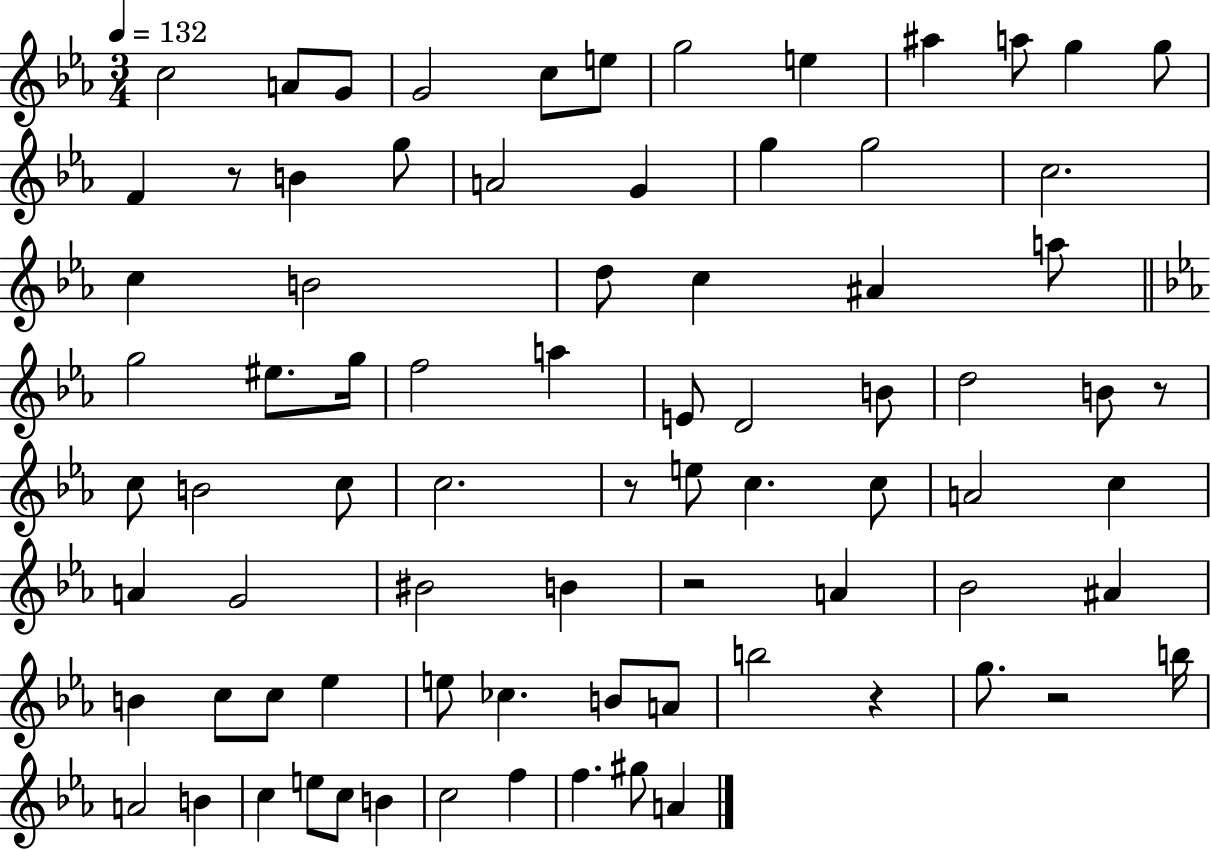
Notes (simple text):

C5/h A4/e G4/e G4/h C5/e E5/e G5/h E5/q A#5/q A5/e G5/q G5/e F4/q R/e B4/q G5/e A4/h G4/q G5/q G5/h C5/h. C5/q B4/h D5/e C5/q A#4/q A5/e G5/h E#5/e. G5/s F5/h A5/q E4/e D4/h B4/e D5/h B4/e R/e C5/e B4/h C5/e C5/h. R/e E5/e C5/q. C5/e A4/h C5/q A4/q G4/h B#4/h B4/q R/h A4/q Bb4/h A#4/q B4/q C5/e C5/e Eb5/q E5/e Cb5/q. B4/e A4/e B5/h R/q G5/e. R/h B5/s A4/h B4/q C5/q E5/e C5/e B4/q C5/h F5/q F5/q. G#5/e A4/q